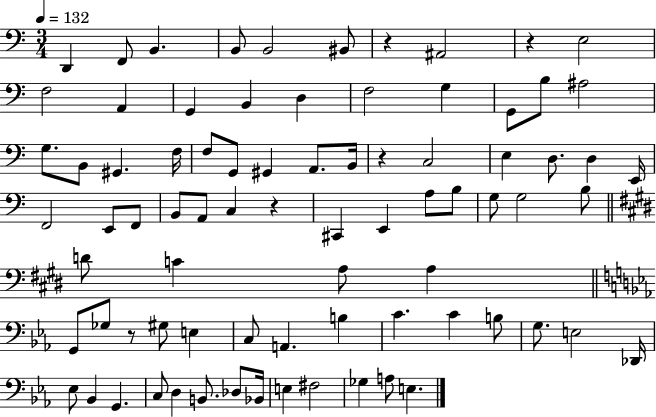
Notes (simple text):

D2/q F2/e B2/q. B2/e B2/h B#2/e R/q A#2/h R/q E3/h F3/h A2/q G2/q B2/q D3/q F3/h G3/q G2/e B3/e A#3/h G3/e. B2/e G#2/q. F3/s F3/e G2/e G#2/q A2/e. B2/s R/q C3/h E3/q D3/e. D3/q E2/s F2/h E2/e F2/e B2/e A2/e C3/q R/q C#2/q E2/q A3/e B3/e G3/e G3/h B3/e D4/e C4/q A3/e A3/q G2/e Gb3/e R/e G#3/e E3/q C3/e A2/q. B3/q C4/q. C4/q B3/e G3/e. E3/h Db2/s Eb3/e Bb2/q G2/q. C3/e D3/q B2/e. Db3/e Bb2/s E3/q F#3/h Gb3/q A3/e E3/q.